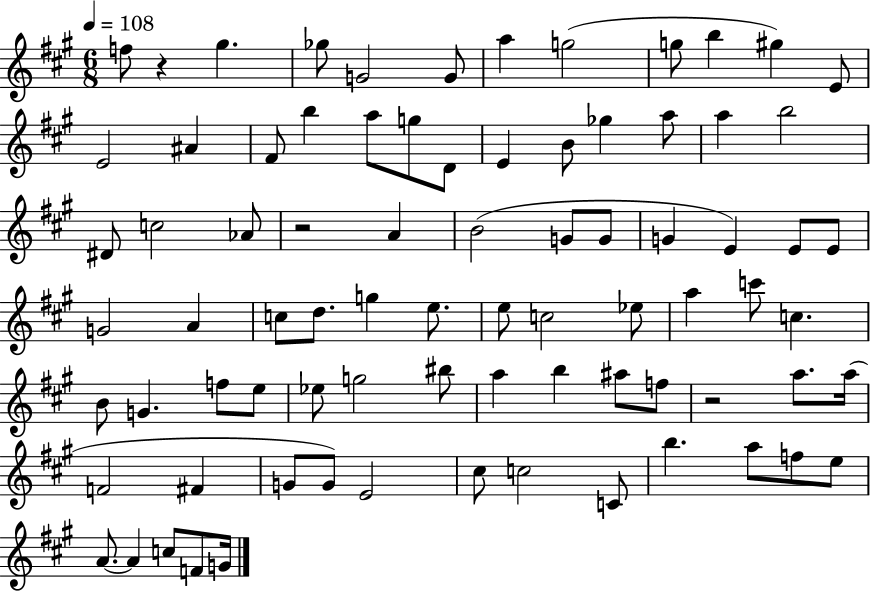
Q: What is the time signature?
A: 6/8